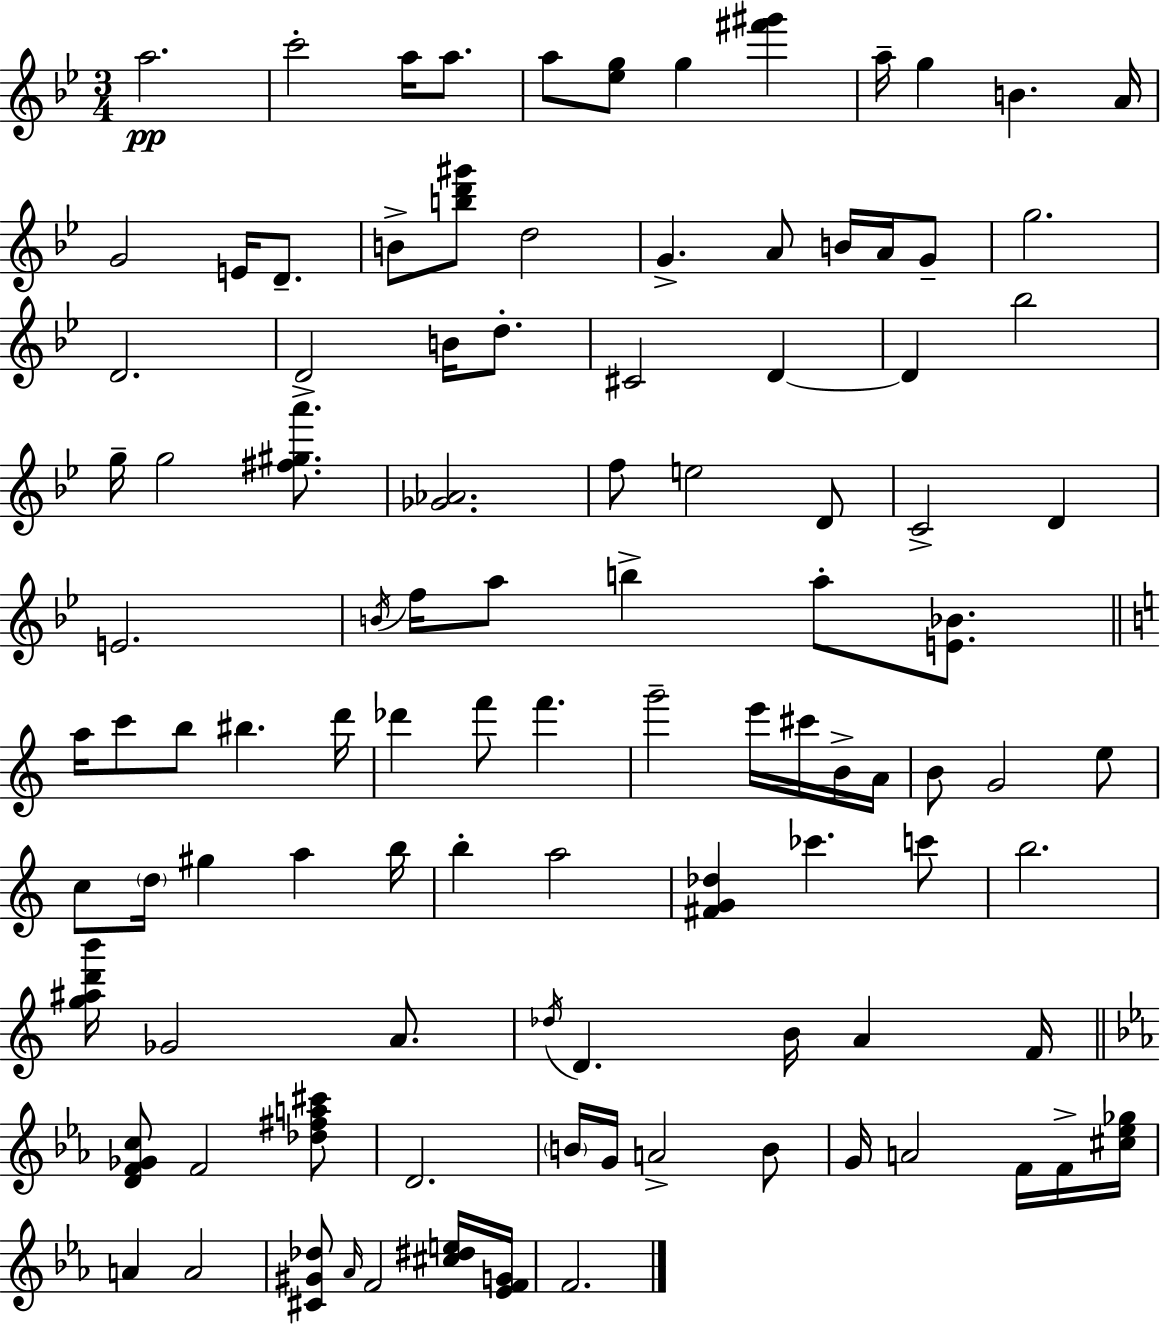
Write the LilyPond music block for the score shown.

{
  \clef treble
  \numericTimeSignature
  \time 3/4
  \key bes \major
  a''2.\pp | c'''2-. a''16 a''8. | a''8 <ees'' g''>8 g''4 <fis''' gis'''>4 | a''16-- g''4 b'4. a'16 | \break g'2 e'16 d'8.-- | b'8-> <b'' d''' gis'''>8 d''2 | g'4.-> a'8 b'16 a'16 g'8-- | g''2. | \break d'2. | d'2-> b'16 d''8.-. | cis'2 d'4~ | d'4 bes''2 | \break g''16-- g''2 <fis'' gis'' a'''>8. | <ges' aes'>2. | f''8 e''2 d'8 | c'2-> d'4 | \break e'2. | \acciaccatura { b'16 } f''16 a''8 b''4-> a''8-. <e' bes'>8. | \bar "||" \break \key c \major a''16 c'''8 b''8 bis''4. d'''16 | des'''4 f'''8 f'''4. | g'''2-- e'''16 cis'''16 b'16-> a'16 | b'8 g'2 e''8 | \break c''8 \parenthesize d''16 gis''4 a''4 b''16 | b''4-. a''2 | <fis' g' des''>4 ces'''4. c'''8 | b''2. | \break <g'' ais'' d''' b'''>16 ges'2 a'8. | \acciaccatura { des''16 } d'4. b'16 a'4 f'16 | \bar "||" \break \key ees \major <d' f' ges' c''>8 f'2 <des'' fis'' a'' cis'''>8 | d'2. | \parenthesize b'16 g'16 a'2-> b'8 | g'16 a'2 f'16 f'16-> <cis'' ees'' ges''>16 | \break a'4 a'2 | <cis' gis' des''>8 \grace { aes'16 } f'2 <cis'' dis'' e''>16 <ees' f' g'>16 | f'2. | \bar "|."
}